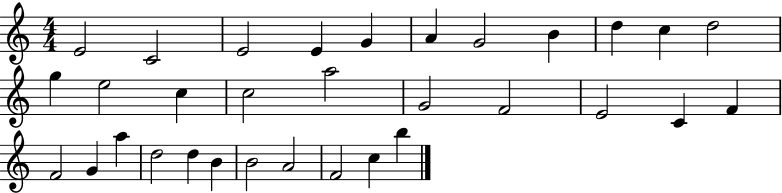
X:1
T:
M:4/4
L:1/8
K:C
E4 C4 | E4 E2 G2 | A2 G4 B2 | d2 c2 d4 |
g2 e4 c2 | c4 a4 | G4 F4 | E4 C2 F2 |
F4 G2 a2 | d4 d2 B2 | B4 A4 | F4 c2 b2 |]